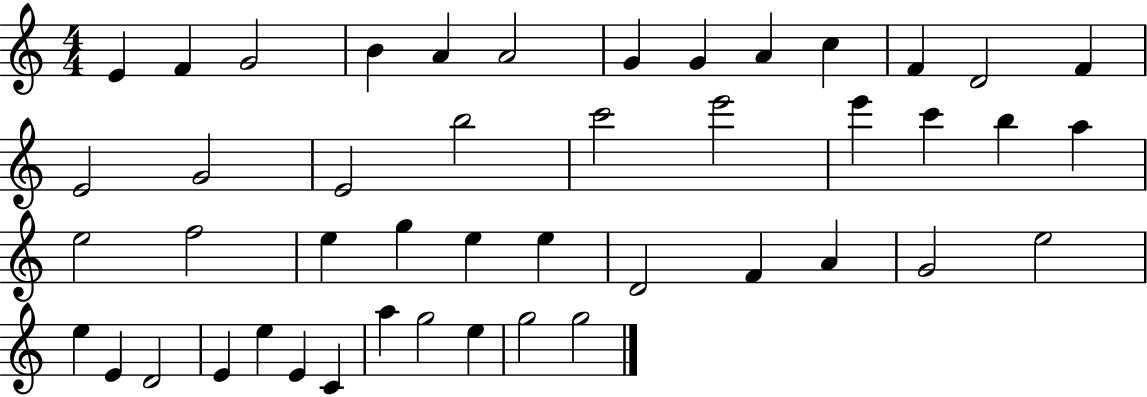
X:1
T:
M:4/4
L:1/8
K:C
E2 F2 G4 | B2 A2 A4 | G2 G2 A2 c2 | F2 D4 F2 |
E4 G4 | E4 b4 | c'4 e'4 | e'2 c'2 b2 a2 |
e4 f4 | e2 g2 e2 e2 | D4 F2 A2 | G4 e4 |
e2 E2 D4 | E2 e2 E2 C2 | a2 g4 e2 | g4 g4 |]